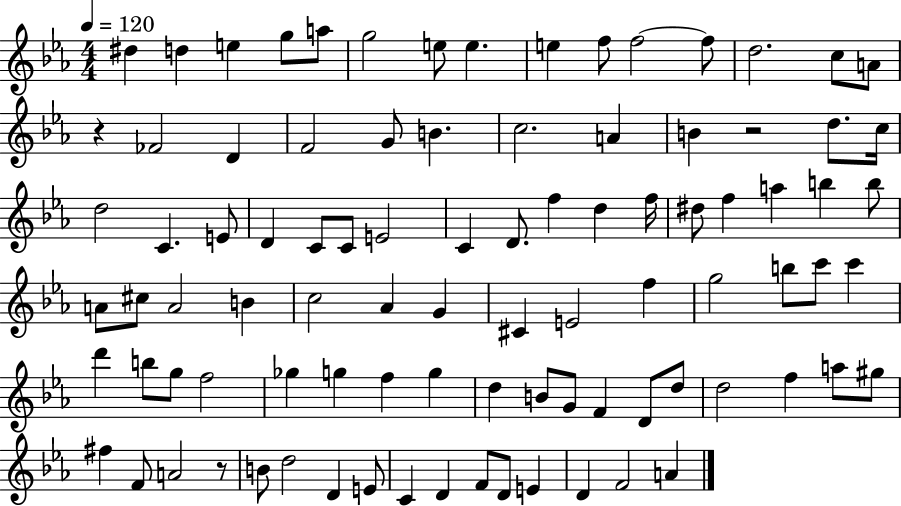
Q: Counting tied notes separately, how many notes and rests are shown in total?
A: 92